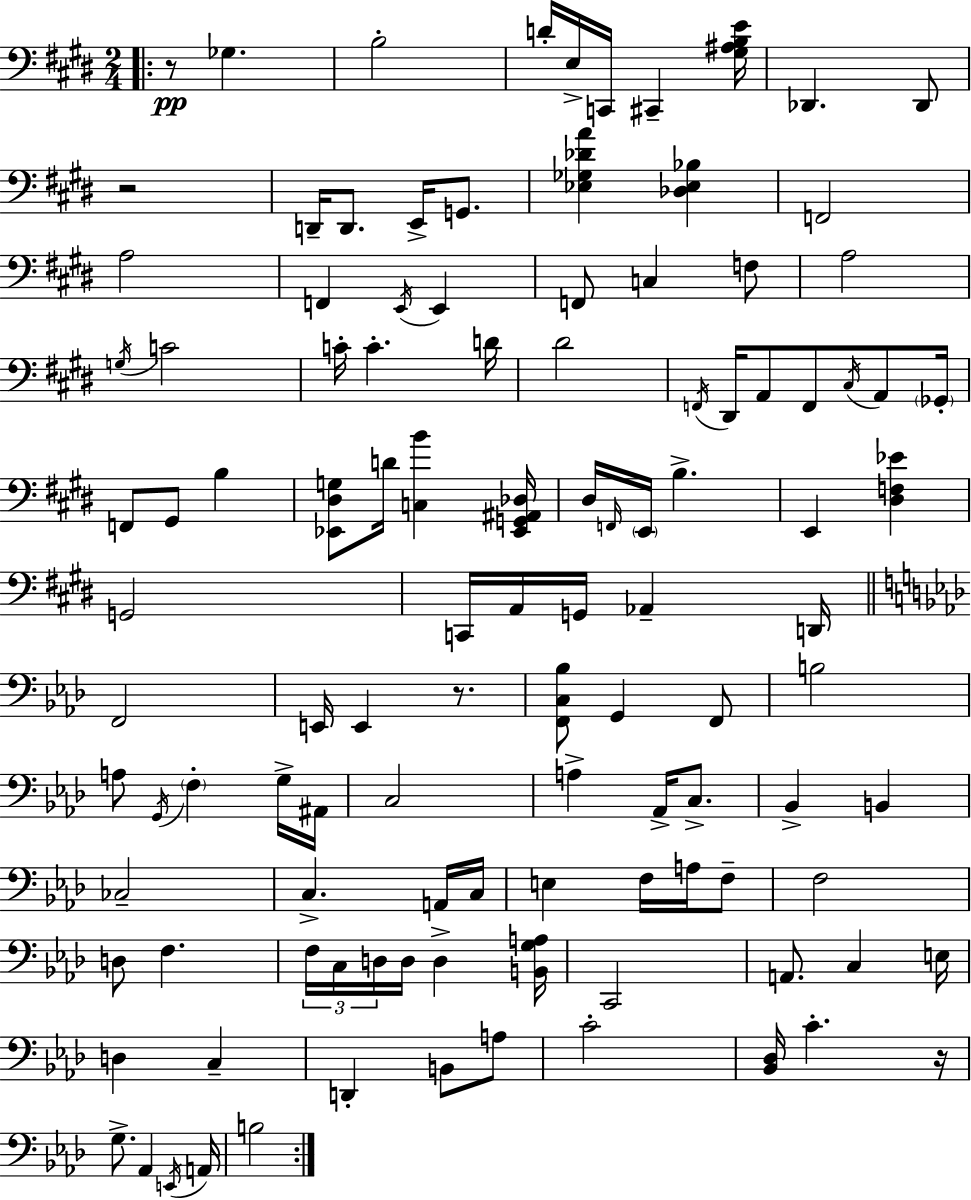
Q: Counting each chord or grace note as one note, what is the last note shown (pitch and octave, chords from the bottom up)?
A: B3